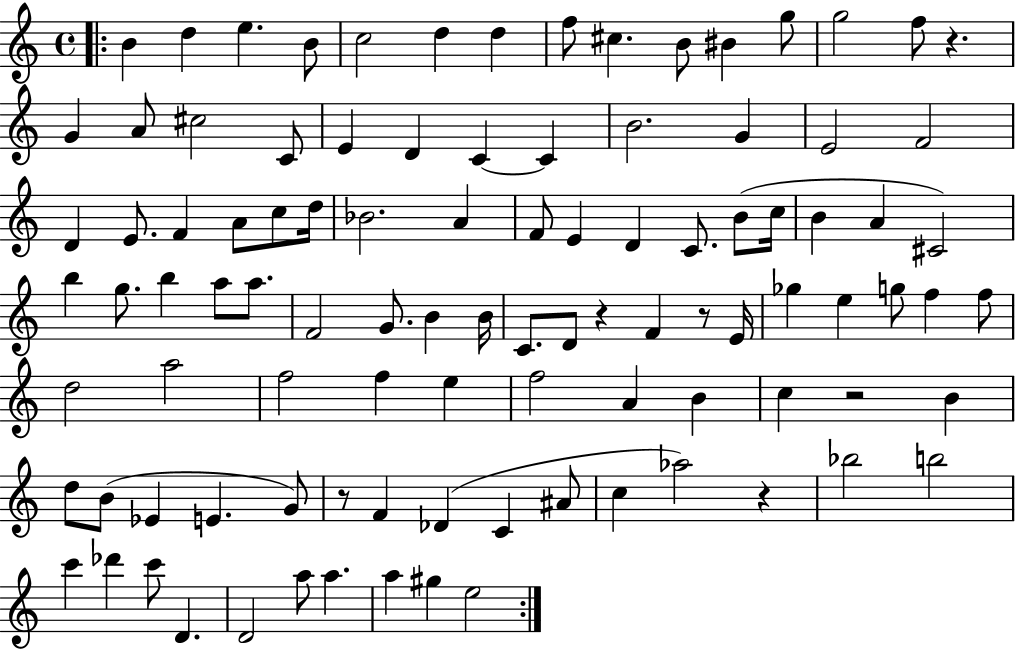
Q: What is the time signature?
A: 4/4